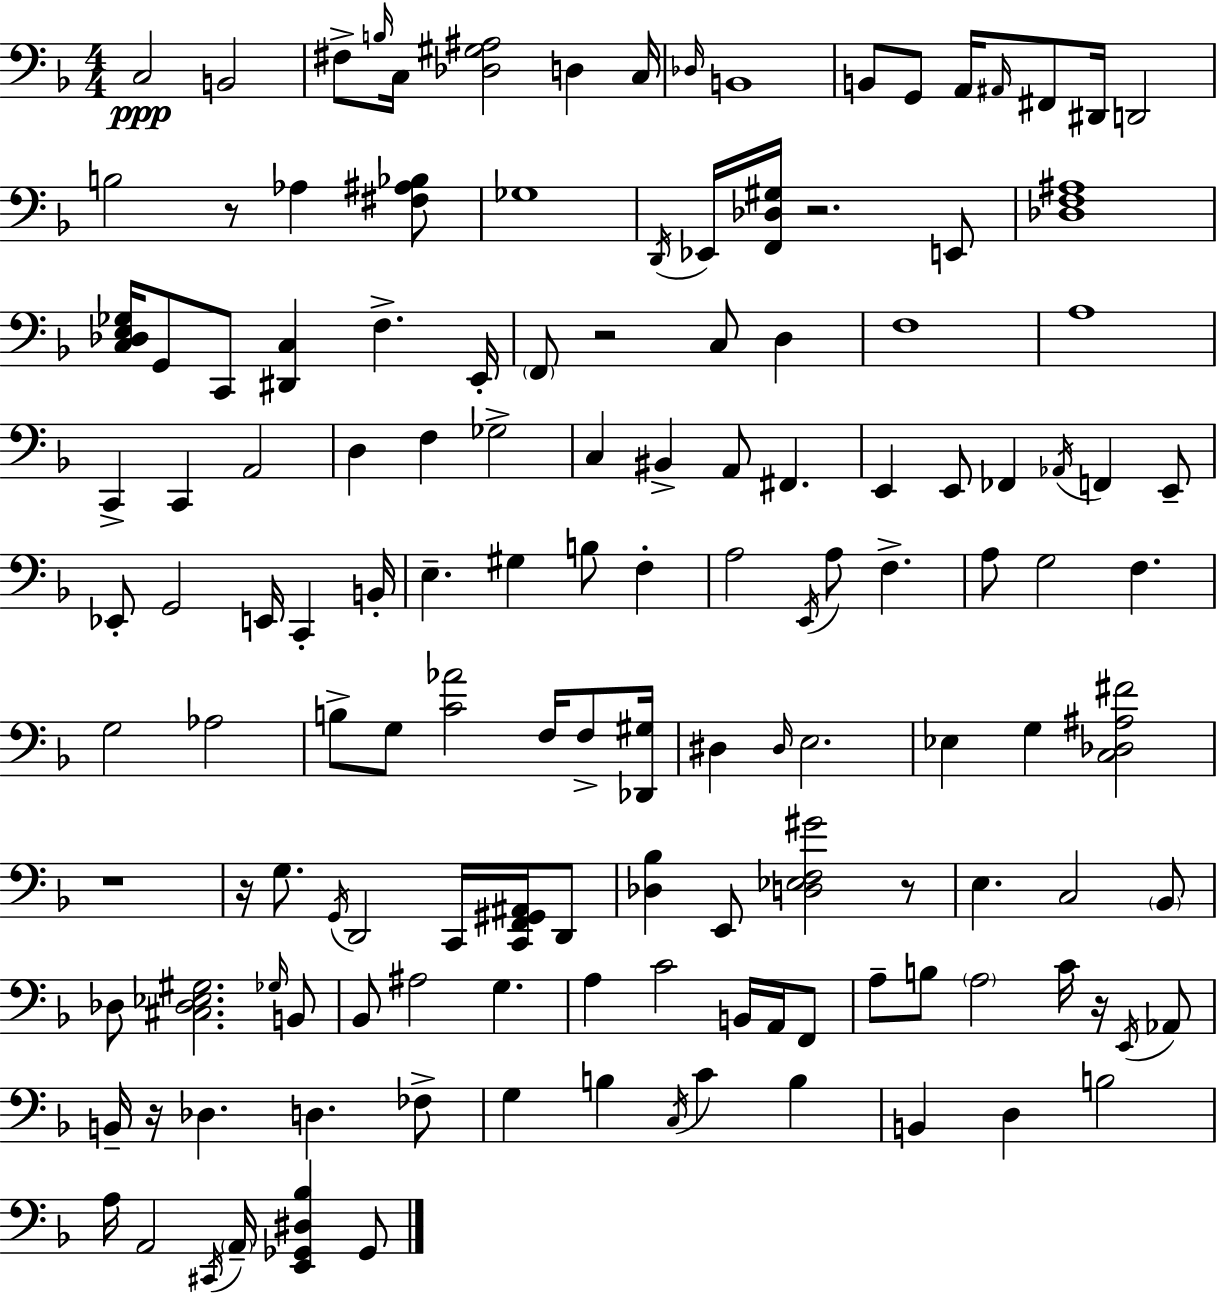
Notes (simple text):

C3/h B2/h F#3/e {B3/s} C3/s [Db3,G#3,A#3]/h D3/q C3/s {Db3/s} B2/w B2/e G2/e A2/s {A#2/s} F#2/e D#2/s D2/h B3/h R/e Ab3/q [F#3,A#3,Bb3]/e Gb3/w {D2/s} Eb2/s [F2,Db3,G#3]/s R/h. E2/e [Db3,F3,A#3]/w [C3,Db3,E3,Gb3]/s G2/e C2/e [D#2,C3]/q F3/q. E2/s F2/e R/h C3/e D3/q F3/w A3/w C2/q C2/q A2/h D3/q F3/q Gb3/h C3/q B#2/q A2/e F#2/q. E2/q E2/e Fb2/q {Ab2/s} F2/q E2/e Eb2/e G2/h E2/s C2/q B2/s E3/q. G#3/q B3/e F3/q A3/h {E2/s} A3/e F3/q. A3/e G3/h F3/q. G3/h Ab3/h B3/e G3/e [C4,Ab4]/h F3/s F3/e [Db2,G#3]/s D#3/q {D#3/s} E3/h. Eb3/q G3/q [C3,Db3,A#3,F#4]/h R/w R/s G3/e. {G2/s} D2/h C2/s [C2,F2,G#2,A#2]/s D2/e [Db3,Bb3]/q E2/e [D3,Eb3,F3,G#4]/h R/e E3/q. C3/h Bb2/e Db3/e [C#3,Db3,Eb3,G#3]/h. {Gb3/s} B2/e Bb2/e A#3/h G3/q. A3/q C4/h B2/s A2/s F2/e A3/e B3/e A3/h C4/s R/s {E2/s} Ab2/e B2/s R/s Db3/q. D3/q. Fb3/e G3/q B3/q {C3/s} C4/q B3/q B2/q D3/q B3/h A3/s A2/h {C#2/s} A2/s [E2,Gb2,D#3,Bb3]/q Gb2/e